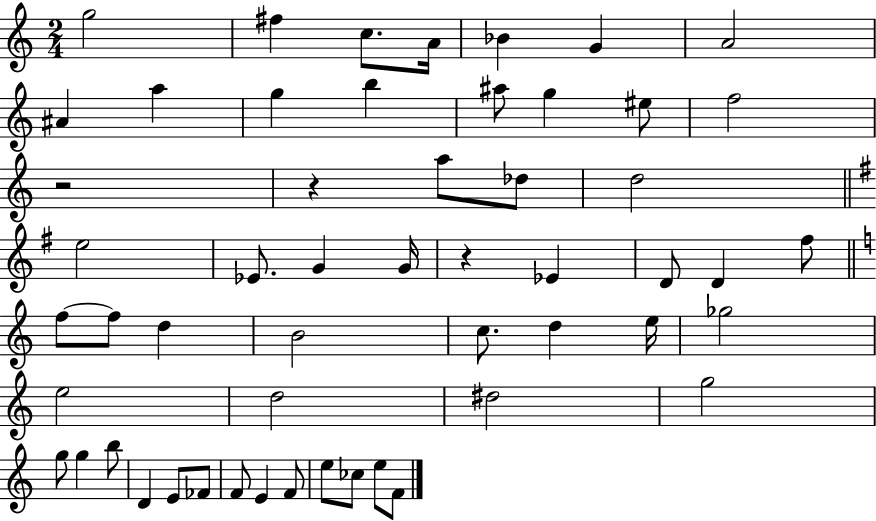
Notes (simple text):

G5/h F#5/q C5/e. A4/s Bb4/q G4/q A4/h A#4/q A5/q G5/q B5/q A#5/e G5/q E#5/e F5/h R/h R/q A5/e Db5/e D5/h E5/h Eb4/e. G4/q G4/s R/q Eb4/q D4/e D4/q F#5/e F5/e F5/e D5/q B4/h C5/e. D5/q E5/s Gb5/h E5/h D5/h D#5/h G5/h G5/e G5/q B5/e D4/q E4/e Fb4/e F4/e E4/q F4/e E5/e Cb5/e E5/e F4/e